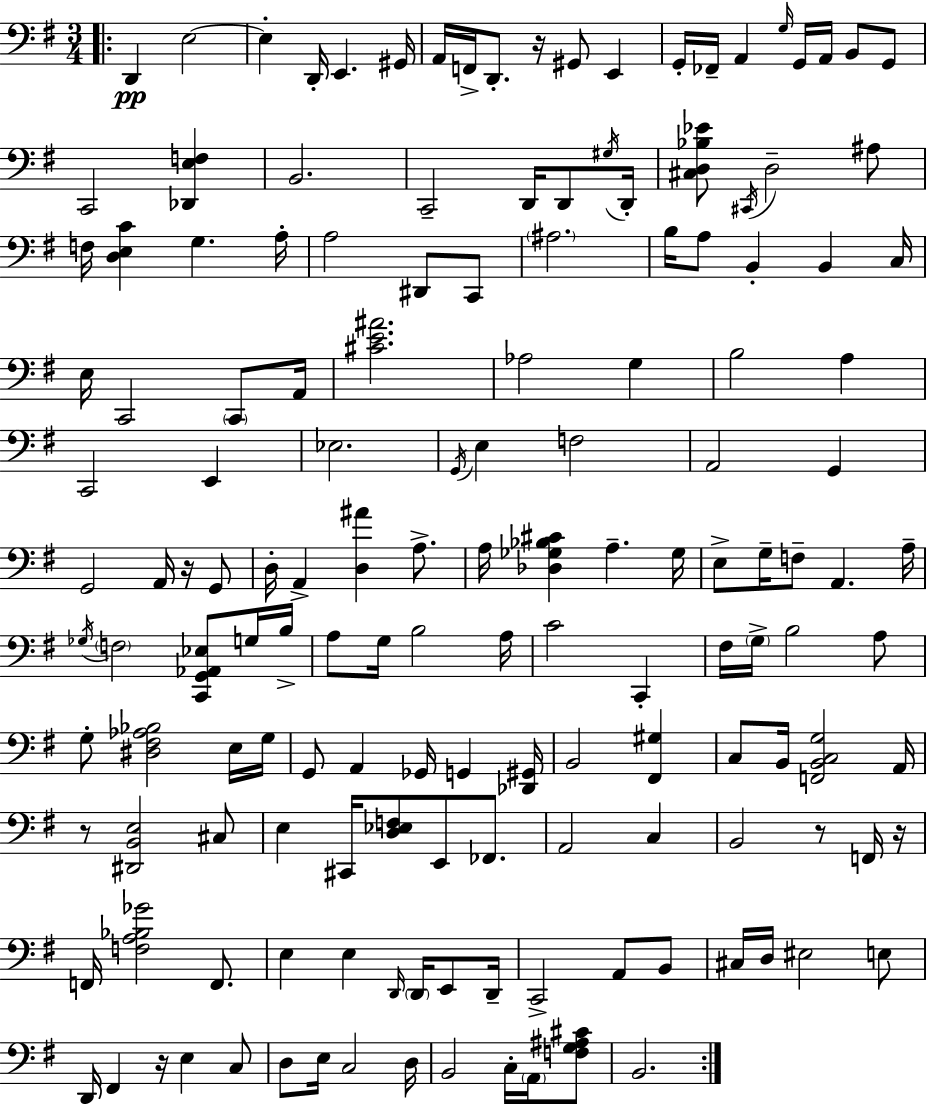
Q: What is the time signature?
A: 3/4